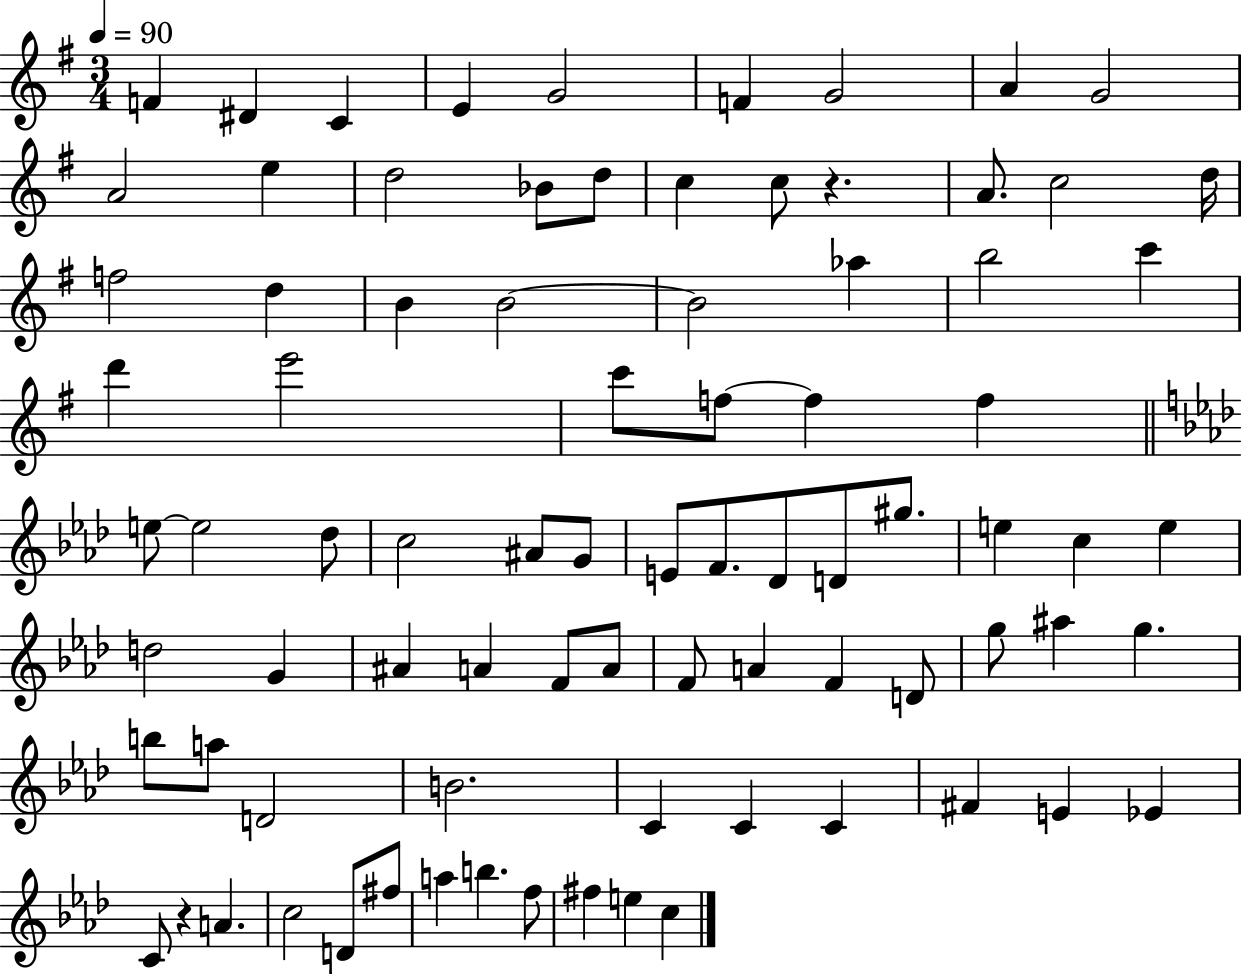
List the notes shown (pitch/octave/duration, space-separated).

F4/q D#4/q C4/q E4/q G4/h F4/q G4/h A4/q G4/h A4/h E5/q D5/h Bb4/e D5/e C5/q C5/e R/q. A4/e. C5/h D5/s F5/h D5/q B4/q B4/h B4/h Ab5/q B5/h C6/q D6/q E6/h C6/e F5/e F5/q F5/q E5/e E5/h Db5/e C5/h A#4/e G4/e E4/e F4/e. Db4/e D4/e G#5/e. E5/q C5/q E5/q D5/h G4/q A#4/q A4/q F4/e A4/e F4/e A4/q F4/q D4/e G5/e A#5/q G5/q. B5/e A5/e D4/h B4/h. C4/q C4/q C4/q F#4/q E4/q Eb4/q C4/e R/q A4/q. C5/h D4/e F#5/e A5/q B5/q. F5/e F#5/q E5/q C5/q